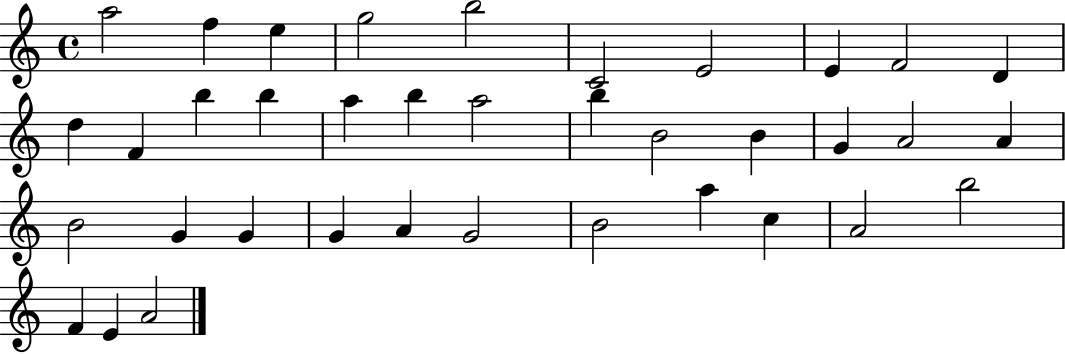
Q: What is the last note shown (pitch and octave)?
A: A4